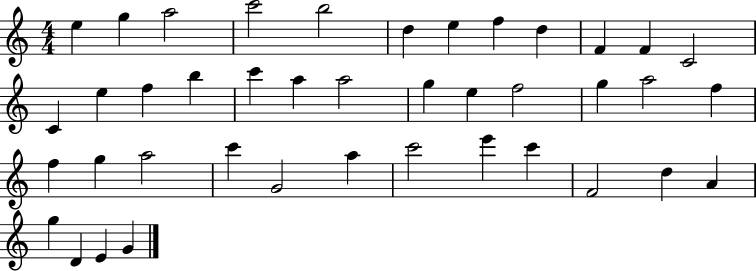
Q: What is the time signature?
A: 4/4